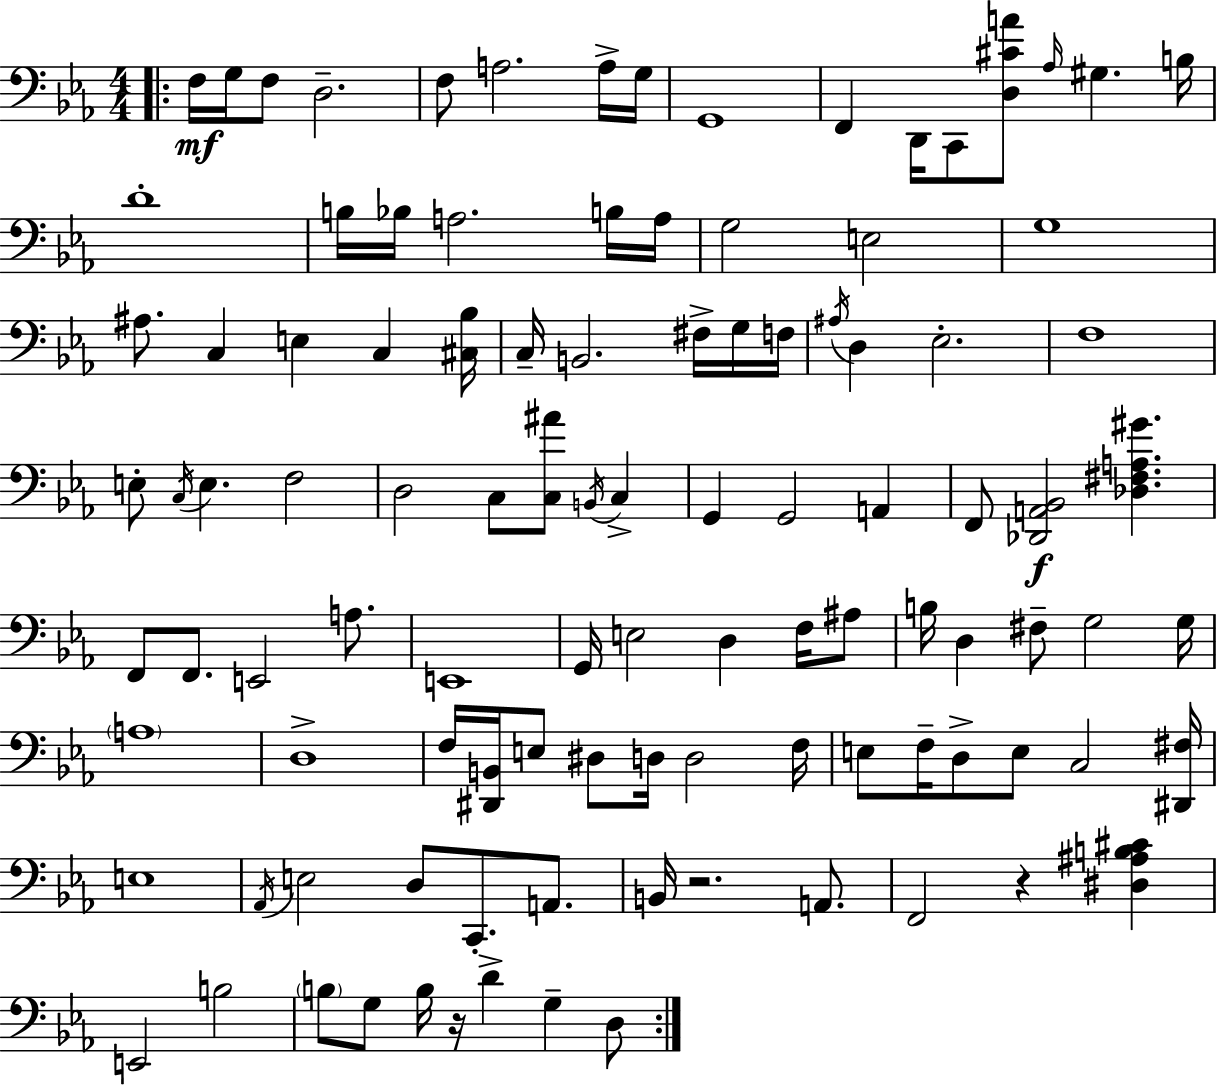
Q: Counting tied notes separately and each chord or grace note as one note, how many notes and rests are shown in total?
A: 105